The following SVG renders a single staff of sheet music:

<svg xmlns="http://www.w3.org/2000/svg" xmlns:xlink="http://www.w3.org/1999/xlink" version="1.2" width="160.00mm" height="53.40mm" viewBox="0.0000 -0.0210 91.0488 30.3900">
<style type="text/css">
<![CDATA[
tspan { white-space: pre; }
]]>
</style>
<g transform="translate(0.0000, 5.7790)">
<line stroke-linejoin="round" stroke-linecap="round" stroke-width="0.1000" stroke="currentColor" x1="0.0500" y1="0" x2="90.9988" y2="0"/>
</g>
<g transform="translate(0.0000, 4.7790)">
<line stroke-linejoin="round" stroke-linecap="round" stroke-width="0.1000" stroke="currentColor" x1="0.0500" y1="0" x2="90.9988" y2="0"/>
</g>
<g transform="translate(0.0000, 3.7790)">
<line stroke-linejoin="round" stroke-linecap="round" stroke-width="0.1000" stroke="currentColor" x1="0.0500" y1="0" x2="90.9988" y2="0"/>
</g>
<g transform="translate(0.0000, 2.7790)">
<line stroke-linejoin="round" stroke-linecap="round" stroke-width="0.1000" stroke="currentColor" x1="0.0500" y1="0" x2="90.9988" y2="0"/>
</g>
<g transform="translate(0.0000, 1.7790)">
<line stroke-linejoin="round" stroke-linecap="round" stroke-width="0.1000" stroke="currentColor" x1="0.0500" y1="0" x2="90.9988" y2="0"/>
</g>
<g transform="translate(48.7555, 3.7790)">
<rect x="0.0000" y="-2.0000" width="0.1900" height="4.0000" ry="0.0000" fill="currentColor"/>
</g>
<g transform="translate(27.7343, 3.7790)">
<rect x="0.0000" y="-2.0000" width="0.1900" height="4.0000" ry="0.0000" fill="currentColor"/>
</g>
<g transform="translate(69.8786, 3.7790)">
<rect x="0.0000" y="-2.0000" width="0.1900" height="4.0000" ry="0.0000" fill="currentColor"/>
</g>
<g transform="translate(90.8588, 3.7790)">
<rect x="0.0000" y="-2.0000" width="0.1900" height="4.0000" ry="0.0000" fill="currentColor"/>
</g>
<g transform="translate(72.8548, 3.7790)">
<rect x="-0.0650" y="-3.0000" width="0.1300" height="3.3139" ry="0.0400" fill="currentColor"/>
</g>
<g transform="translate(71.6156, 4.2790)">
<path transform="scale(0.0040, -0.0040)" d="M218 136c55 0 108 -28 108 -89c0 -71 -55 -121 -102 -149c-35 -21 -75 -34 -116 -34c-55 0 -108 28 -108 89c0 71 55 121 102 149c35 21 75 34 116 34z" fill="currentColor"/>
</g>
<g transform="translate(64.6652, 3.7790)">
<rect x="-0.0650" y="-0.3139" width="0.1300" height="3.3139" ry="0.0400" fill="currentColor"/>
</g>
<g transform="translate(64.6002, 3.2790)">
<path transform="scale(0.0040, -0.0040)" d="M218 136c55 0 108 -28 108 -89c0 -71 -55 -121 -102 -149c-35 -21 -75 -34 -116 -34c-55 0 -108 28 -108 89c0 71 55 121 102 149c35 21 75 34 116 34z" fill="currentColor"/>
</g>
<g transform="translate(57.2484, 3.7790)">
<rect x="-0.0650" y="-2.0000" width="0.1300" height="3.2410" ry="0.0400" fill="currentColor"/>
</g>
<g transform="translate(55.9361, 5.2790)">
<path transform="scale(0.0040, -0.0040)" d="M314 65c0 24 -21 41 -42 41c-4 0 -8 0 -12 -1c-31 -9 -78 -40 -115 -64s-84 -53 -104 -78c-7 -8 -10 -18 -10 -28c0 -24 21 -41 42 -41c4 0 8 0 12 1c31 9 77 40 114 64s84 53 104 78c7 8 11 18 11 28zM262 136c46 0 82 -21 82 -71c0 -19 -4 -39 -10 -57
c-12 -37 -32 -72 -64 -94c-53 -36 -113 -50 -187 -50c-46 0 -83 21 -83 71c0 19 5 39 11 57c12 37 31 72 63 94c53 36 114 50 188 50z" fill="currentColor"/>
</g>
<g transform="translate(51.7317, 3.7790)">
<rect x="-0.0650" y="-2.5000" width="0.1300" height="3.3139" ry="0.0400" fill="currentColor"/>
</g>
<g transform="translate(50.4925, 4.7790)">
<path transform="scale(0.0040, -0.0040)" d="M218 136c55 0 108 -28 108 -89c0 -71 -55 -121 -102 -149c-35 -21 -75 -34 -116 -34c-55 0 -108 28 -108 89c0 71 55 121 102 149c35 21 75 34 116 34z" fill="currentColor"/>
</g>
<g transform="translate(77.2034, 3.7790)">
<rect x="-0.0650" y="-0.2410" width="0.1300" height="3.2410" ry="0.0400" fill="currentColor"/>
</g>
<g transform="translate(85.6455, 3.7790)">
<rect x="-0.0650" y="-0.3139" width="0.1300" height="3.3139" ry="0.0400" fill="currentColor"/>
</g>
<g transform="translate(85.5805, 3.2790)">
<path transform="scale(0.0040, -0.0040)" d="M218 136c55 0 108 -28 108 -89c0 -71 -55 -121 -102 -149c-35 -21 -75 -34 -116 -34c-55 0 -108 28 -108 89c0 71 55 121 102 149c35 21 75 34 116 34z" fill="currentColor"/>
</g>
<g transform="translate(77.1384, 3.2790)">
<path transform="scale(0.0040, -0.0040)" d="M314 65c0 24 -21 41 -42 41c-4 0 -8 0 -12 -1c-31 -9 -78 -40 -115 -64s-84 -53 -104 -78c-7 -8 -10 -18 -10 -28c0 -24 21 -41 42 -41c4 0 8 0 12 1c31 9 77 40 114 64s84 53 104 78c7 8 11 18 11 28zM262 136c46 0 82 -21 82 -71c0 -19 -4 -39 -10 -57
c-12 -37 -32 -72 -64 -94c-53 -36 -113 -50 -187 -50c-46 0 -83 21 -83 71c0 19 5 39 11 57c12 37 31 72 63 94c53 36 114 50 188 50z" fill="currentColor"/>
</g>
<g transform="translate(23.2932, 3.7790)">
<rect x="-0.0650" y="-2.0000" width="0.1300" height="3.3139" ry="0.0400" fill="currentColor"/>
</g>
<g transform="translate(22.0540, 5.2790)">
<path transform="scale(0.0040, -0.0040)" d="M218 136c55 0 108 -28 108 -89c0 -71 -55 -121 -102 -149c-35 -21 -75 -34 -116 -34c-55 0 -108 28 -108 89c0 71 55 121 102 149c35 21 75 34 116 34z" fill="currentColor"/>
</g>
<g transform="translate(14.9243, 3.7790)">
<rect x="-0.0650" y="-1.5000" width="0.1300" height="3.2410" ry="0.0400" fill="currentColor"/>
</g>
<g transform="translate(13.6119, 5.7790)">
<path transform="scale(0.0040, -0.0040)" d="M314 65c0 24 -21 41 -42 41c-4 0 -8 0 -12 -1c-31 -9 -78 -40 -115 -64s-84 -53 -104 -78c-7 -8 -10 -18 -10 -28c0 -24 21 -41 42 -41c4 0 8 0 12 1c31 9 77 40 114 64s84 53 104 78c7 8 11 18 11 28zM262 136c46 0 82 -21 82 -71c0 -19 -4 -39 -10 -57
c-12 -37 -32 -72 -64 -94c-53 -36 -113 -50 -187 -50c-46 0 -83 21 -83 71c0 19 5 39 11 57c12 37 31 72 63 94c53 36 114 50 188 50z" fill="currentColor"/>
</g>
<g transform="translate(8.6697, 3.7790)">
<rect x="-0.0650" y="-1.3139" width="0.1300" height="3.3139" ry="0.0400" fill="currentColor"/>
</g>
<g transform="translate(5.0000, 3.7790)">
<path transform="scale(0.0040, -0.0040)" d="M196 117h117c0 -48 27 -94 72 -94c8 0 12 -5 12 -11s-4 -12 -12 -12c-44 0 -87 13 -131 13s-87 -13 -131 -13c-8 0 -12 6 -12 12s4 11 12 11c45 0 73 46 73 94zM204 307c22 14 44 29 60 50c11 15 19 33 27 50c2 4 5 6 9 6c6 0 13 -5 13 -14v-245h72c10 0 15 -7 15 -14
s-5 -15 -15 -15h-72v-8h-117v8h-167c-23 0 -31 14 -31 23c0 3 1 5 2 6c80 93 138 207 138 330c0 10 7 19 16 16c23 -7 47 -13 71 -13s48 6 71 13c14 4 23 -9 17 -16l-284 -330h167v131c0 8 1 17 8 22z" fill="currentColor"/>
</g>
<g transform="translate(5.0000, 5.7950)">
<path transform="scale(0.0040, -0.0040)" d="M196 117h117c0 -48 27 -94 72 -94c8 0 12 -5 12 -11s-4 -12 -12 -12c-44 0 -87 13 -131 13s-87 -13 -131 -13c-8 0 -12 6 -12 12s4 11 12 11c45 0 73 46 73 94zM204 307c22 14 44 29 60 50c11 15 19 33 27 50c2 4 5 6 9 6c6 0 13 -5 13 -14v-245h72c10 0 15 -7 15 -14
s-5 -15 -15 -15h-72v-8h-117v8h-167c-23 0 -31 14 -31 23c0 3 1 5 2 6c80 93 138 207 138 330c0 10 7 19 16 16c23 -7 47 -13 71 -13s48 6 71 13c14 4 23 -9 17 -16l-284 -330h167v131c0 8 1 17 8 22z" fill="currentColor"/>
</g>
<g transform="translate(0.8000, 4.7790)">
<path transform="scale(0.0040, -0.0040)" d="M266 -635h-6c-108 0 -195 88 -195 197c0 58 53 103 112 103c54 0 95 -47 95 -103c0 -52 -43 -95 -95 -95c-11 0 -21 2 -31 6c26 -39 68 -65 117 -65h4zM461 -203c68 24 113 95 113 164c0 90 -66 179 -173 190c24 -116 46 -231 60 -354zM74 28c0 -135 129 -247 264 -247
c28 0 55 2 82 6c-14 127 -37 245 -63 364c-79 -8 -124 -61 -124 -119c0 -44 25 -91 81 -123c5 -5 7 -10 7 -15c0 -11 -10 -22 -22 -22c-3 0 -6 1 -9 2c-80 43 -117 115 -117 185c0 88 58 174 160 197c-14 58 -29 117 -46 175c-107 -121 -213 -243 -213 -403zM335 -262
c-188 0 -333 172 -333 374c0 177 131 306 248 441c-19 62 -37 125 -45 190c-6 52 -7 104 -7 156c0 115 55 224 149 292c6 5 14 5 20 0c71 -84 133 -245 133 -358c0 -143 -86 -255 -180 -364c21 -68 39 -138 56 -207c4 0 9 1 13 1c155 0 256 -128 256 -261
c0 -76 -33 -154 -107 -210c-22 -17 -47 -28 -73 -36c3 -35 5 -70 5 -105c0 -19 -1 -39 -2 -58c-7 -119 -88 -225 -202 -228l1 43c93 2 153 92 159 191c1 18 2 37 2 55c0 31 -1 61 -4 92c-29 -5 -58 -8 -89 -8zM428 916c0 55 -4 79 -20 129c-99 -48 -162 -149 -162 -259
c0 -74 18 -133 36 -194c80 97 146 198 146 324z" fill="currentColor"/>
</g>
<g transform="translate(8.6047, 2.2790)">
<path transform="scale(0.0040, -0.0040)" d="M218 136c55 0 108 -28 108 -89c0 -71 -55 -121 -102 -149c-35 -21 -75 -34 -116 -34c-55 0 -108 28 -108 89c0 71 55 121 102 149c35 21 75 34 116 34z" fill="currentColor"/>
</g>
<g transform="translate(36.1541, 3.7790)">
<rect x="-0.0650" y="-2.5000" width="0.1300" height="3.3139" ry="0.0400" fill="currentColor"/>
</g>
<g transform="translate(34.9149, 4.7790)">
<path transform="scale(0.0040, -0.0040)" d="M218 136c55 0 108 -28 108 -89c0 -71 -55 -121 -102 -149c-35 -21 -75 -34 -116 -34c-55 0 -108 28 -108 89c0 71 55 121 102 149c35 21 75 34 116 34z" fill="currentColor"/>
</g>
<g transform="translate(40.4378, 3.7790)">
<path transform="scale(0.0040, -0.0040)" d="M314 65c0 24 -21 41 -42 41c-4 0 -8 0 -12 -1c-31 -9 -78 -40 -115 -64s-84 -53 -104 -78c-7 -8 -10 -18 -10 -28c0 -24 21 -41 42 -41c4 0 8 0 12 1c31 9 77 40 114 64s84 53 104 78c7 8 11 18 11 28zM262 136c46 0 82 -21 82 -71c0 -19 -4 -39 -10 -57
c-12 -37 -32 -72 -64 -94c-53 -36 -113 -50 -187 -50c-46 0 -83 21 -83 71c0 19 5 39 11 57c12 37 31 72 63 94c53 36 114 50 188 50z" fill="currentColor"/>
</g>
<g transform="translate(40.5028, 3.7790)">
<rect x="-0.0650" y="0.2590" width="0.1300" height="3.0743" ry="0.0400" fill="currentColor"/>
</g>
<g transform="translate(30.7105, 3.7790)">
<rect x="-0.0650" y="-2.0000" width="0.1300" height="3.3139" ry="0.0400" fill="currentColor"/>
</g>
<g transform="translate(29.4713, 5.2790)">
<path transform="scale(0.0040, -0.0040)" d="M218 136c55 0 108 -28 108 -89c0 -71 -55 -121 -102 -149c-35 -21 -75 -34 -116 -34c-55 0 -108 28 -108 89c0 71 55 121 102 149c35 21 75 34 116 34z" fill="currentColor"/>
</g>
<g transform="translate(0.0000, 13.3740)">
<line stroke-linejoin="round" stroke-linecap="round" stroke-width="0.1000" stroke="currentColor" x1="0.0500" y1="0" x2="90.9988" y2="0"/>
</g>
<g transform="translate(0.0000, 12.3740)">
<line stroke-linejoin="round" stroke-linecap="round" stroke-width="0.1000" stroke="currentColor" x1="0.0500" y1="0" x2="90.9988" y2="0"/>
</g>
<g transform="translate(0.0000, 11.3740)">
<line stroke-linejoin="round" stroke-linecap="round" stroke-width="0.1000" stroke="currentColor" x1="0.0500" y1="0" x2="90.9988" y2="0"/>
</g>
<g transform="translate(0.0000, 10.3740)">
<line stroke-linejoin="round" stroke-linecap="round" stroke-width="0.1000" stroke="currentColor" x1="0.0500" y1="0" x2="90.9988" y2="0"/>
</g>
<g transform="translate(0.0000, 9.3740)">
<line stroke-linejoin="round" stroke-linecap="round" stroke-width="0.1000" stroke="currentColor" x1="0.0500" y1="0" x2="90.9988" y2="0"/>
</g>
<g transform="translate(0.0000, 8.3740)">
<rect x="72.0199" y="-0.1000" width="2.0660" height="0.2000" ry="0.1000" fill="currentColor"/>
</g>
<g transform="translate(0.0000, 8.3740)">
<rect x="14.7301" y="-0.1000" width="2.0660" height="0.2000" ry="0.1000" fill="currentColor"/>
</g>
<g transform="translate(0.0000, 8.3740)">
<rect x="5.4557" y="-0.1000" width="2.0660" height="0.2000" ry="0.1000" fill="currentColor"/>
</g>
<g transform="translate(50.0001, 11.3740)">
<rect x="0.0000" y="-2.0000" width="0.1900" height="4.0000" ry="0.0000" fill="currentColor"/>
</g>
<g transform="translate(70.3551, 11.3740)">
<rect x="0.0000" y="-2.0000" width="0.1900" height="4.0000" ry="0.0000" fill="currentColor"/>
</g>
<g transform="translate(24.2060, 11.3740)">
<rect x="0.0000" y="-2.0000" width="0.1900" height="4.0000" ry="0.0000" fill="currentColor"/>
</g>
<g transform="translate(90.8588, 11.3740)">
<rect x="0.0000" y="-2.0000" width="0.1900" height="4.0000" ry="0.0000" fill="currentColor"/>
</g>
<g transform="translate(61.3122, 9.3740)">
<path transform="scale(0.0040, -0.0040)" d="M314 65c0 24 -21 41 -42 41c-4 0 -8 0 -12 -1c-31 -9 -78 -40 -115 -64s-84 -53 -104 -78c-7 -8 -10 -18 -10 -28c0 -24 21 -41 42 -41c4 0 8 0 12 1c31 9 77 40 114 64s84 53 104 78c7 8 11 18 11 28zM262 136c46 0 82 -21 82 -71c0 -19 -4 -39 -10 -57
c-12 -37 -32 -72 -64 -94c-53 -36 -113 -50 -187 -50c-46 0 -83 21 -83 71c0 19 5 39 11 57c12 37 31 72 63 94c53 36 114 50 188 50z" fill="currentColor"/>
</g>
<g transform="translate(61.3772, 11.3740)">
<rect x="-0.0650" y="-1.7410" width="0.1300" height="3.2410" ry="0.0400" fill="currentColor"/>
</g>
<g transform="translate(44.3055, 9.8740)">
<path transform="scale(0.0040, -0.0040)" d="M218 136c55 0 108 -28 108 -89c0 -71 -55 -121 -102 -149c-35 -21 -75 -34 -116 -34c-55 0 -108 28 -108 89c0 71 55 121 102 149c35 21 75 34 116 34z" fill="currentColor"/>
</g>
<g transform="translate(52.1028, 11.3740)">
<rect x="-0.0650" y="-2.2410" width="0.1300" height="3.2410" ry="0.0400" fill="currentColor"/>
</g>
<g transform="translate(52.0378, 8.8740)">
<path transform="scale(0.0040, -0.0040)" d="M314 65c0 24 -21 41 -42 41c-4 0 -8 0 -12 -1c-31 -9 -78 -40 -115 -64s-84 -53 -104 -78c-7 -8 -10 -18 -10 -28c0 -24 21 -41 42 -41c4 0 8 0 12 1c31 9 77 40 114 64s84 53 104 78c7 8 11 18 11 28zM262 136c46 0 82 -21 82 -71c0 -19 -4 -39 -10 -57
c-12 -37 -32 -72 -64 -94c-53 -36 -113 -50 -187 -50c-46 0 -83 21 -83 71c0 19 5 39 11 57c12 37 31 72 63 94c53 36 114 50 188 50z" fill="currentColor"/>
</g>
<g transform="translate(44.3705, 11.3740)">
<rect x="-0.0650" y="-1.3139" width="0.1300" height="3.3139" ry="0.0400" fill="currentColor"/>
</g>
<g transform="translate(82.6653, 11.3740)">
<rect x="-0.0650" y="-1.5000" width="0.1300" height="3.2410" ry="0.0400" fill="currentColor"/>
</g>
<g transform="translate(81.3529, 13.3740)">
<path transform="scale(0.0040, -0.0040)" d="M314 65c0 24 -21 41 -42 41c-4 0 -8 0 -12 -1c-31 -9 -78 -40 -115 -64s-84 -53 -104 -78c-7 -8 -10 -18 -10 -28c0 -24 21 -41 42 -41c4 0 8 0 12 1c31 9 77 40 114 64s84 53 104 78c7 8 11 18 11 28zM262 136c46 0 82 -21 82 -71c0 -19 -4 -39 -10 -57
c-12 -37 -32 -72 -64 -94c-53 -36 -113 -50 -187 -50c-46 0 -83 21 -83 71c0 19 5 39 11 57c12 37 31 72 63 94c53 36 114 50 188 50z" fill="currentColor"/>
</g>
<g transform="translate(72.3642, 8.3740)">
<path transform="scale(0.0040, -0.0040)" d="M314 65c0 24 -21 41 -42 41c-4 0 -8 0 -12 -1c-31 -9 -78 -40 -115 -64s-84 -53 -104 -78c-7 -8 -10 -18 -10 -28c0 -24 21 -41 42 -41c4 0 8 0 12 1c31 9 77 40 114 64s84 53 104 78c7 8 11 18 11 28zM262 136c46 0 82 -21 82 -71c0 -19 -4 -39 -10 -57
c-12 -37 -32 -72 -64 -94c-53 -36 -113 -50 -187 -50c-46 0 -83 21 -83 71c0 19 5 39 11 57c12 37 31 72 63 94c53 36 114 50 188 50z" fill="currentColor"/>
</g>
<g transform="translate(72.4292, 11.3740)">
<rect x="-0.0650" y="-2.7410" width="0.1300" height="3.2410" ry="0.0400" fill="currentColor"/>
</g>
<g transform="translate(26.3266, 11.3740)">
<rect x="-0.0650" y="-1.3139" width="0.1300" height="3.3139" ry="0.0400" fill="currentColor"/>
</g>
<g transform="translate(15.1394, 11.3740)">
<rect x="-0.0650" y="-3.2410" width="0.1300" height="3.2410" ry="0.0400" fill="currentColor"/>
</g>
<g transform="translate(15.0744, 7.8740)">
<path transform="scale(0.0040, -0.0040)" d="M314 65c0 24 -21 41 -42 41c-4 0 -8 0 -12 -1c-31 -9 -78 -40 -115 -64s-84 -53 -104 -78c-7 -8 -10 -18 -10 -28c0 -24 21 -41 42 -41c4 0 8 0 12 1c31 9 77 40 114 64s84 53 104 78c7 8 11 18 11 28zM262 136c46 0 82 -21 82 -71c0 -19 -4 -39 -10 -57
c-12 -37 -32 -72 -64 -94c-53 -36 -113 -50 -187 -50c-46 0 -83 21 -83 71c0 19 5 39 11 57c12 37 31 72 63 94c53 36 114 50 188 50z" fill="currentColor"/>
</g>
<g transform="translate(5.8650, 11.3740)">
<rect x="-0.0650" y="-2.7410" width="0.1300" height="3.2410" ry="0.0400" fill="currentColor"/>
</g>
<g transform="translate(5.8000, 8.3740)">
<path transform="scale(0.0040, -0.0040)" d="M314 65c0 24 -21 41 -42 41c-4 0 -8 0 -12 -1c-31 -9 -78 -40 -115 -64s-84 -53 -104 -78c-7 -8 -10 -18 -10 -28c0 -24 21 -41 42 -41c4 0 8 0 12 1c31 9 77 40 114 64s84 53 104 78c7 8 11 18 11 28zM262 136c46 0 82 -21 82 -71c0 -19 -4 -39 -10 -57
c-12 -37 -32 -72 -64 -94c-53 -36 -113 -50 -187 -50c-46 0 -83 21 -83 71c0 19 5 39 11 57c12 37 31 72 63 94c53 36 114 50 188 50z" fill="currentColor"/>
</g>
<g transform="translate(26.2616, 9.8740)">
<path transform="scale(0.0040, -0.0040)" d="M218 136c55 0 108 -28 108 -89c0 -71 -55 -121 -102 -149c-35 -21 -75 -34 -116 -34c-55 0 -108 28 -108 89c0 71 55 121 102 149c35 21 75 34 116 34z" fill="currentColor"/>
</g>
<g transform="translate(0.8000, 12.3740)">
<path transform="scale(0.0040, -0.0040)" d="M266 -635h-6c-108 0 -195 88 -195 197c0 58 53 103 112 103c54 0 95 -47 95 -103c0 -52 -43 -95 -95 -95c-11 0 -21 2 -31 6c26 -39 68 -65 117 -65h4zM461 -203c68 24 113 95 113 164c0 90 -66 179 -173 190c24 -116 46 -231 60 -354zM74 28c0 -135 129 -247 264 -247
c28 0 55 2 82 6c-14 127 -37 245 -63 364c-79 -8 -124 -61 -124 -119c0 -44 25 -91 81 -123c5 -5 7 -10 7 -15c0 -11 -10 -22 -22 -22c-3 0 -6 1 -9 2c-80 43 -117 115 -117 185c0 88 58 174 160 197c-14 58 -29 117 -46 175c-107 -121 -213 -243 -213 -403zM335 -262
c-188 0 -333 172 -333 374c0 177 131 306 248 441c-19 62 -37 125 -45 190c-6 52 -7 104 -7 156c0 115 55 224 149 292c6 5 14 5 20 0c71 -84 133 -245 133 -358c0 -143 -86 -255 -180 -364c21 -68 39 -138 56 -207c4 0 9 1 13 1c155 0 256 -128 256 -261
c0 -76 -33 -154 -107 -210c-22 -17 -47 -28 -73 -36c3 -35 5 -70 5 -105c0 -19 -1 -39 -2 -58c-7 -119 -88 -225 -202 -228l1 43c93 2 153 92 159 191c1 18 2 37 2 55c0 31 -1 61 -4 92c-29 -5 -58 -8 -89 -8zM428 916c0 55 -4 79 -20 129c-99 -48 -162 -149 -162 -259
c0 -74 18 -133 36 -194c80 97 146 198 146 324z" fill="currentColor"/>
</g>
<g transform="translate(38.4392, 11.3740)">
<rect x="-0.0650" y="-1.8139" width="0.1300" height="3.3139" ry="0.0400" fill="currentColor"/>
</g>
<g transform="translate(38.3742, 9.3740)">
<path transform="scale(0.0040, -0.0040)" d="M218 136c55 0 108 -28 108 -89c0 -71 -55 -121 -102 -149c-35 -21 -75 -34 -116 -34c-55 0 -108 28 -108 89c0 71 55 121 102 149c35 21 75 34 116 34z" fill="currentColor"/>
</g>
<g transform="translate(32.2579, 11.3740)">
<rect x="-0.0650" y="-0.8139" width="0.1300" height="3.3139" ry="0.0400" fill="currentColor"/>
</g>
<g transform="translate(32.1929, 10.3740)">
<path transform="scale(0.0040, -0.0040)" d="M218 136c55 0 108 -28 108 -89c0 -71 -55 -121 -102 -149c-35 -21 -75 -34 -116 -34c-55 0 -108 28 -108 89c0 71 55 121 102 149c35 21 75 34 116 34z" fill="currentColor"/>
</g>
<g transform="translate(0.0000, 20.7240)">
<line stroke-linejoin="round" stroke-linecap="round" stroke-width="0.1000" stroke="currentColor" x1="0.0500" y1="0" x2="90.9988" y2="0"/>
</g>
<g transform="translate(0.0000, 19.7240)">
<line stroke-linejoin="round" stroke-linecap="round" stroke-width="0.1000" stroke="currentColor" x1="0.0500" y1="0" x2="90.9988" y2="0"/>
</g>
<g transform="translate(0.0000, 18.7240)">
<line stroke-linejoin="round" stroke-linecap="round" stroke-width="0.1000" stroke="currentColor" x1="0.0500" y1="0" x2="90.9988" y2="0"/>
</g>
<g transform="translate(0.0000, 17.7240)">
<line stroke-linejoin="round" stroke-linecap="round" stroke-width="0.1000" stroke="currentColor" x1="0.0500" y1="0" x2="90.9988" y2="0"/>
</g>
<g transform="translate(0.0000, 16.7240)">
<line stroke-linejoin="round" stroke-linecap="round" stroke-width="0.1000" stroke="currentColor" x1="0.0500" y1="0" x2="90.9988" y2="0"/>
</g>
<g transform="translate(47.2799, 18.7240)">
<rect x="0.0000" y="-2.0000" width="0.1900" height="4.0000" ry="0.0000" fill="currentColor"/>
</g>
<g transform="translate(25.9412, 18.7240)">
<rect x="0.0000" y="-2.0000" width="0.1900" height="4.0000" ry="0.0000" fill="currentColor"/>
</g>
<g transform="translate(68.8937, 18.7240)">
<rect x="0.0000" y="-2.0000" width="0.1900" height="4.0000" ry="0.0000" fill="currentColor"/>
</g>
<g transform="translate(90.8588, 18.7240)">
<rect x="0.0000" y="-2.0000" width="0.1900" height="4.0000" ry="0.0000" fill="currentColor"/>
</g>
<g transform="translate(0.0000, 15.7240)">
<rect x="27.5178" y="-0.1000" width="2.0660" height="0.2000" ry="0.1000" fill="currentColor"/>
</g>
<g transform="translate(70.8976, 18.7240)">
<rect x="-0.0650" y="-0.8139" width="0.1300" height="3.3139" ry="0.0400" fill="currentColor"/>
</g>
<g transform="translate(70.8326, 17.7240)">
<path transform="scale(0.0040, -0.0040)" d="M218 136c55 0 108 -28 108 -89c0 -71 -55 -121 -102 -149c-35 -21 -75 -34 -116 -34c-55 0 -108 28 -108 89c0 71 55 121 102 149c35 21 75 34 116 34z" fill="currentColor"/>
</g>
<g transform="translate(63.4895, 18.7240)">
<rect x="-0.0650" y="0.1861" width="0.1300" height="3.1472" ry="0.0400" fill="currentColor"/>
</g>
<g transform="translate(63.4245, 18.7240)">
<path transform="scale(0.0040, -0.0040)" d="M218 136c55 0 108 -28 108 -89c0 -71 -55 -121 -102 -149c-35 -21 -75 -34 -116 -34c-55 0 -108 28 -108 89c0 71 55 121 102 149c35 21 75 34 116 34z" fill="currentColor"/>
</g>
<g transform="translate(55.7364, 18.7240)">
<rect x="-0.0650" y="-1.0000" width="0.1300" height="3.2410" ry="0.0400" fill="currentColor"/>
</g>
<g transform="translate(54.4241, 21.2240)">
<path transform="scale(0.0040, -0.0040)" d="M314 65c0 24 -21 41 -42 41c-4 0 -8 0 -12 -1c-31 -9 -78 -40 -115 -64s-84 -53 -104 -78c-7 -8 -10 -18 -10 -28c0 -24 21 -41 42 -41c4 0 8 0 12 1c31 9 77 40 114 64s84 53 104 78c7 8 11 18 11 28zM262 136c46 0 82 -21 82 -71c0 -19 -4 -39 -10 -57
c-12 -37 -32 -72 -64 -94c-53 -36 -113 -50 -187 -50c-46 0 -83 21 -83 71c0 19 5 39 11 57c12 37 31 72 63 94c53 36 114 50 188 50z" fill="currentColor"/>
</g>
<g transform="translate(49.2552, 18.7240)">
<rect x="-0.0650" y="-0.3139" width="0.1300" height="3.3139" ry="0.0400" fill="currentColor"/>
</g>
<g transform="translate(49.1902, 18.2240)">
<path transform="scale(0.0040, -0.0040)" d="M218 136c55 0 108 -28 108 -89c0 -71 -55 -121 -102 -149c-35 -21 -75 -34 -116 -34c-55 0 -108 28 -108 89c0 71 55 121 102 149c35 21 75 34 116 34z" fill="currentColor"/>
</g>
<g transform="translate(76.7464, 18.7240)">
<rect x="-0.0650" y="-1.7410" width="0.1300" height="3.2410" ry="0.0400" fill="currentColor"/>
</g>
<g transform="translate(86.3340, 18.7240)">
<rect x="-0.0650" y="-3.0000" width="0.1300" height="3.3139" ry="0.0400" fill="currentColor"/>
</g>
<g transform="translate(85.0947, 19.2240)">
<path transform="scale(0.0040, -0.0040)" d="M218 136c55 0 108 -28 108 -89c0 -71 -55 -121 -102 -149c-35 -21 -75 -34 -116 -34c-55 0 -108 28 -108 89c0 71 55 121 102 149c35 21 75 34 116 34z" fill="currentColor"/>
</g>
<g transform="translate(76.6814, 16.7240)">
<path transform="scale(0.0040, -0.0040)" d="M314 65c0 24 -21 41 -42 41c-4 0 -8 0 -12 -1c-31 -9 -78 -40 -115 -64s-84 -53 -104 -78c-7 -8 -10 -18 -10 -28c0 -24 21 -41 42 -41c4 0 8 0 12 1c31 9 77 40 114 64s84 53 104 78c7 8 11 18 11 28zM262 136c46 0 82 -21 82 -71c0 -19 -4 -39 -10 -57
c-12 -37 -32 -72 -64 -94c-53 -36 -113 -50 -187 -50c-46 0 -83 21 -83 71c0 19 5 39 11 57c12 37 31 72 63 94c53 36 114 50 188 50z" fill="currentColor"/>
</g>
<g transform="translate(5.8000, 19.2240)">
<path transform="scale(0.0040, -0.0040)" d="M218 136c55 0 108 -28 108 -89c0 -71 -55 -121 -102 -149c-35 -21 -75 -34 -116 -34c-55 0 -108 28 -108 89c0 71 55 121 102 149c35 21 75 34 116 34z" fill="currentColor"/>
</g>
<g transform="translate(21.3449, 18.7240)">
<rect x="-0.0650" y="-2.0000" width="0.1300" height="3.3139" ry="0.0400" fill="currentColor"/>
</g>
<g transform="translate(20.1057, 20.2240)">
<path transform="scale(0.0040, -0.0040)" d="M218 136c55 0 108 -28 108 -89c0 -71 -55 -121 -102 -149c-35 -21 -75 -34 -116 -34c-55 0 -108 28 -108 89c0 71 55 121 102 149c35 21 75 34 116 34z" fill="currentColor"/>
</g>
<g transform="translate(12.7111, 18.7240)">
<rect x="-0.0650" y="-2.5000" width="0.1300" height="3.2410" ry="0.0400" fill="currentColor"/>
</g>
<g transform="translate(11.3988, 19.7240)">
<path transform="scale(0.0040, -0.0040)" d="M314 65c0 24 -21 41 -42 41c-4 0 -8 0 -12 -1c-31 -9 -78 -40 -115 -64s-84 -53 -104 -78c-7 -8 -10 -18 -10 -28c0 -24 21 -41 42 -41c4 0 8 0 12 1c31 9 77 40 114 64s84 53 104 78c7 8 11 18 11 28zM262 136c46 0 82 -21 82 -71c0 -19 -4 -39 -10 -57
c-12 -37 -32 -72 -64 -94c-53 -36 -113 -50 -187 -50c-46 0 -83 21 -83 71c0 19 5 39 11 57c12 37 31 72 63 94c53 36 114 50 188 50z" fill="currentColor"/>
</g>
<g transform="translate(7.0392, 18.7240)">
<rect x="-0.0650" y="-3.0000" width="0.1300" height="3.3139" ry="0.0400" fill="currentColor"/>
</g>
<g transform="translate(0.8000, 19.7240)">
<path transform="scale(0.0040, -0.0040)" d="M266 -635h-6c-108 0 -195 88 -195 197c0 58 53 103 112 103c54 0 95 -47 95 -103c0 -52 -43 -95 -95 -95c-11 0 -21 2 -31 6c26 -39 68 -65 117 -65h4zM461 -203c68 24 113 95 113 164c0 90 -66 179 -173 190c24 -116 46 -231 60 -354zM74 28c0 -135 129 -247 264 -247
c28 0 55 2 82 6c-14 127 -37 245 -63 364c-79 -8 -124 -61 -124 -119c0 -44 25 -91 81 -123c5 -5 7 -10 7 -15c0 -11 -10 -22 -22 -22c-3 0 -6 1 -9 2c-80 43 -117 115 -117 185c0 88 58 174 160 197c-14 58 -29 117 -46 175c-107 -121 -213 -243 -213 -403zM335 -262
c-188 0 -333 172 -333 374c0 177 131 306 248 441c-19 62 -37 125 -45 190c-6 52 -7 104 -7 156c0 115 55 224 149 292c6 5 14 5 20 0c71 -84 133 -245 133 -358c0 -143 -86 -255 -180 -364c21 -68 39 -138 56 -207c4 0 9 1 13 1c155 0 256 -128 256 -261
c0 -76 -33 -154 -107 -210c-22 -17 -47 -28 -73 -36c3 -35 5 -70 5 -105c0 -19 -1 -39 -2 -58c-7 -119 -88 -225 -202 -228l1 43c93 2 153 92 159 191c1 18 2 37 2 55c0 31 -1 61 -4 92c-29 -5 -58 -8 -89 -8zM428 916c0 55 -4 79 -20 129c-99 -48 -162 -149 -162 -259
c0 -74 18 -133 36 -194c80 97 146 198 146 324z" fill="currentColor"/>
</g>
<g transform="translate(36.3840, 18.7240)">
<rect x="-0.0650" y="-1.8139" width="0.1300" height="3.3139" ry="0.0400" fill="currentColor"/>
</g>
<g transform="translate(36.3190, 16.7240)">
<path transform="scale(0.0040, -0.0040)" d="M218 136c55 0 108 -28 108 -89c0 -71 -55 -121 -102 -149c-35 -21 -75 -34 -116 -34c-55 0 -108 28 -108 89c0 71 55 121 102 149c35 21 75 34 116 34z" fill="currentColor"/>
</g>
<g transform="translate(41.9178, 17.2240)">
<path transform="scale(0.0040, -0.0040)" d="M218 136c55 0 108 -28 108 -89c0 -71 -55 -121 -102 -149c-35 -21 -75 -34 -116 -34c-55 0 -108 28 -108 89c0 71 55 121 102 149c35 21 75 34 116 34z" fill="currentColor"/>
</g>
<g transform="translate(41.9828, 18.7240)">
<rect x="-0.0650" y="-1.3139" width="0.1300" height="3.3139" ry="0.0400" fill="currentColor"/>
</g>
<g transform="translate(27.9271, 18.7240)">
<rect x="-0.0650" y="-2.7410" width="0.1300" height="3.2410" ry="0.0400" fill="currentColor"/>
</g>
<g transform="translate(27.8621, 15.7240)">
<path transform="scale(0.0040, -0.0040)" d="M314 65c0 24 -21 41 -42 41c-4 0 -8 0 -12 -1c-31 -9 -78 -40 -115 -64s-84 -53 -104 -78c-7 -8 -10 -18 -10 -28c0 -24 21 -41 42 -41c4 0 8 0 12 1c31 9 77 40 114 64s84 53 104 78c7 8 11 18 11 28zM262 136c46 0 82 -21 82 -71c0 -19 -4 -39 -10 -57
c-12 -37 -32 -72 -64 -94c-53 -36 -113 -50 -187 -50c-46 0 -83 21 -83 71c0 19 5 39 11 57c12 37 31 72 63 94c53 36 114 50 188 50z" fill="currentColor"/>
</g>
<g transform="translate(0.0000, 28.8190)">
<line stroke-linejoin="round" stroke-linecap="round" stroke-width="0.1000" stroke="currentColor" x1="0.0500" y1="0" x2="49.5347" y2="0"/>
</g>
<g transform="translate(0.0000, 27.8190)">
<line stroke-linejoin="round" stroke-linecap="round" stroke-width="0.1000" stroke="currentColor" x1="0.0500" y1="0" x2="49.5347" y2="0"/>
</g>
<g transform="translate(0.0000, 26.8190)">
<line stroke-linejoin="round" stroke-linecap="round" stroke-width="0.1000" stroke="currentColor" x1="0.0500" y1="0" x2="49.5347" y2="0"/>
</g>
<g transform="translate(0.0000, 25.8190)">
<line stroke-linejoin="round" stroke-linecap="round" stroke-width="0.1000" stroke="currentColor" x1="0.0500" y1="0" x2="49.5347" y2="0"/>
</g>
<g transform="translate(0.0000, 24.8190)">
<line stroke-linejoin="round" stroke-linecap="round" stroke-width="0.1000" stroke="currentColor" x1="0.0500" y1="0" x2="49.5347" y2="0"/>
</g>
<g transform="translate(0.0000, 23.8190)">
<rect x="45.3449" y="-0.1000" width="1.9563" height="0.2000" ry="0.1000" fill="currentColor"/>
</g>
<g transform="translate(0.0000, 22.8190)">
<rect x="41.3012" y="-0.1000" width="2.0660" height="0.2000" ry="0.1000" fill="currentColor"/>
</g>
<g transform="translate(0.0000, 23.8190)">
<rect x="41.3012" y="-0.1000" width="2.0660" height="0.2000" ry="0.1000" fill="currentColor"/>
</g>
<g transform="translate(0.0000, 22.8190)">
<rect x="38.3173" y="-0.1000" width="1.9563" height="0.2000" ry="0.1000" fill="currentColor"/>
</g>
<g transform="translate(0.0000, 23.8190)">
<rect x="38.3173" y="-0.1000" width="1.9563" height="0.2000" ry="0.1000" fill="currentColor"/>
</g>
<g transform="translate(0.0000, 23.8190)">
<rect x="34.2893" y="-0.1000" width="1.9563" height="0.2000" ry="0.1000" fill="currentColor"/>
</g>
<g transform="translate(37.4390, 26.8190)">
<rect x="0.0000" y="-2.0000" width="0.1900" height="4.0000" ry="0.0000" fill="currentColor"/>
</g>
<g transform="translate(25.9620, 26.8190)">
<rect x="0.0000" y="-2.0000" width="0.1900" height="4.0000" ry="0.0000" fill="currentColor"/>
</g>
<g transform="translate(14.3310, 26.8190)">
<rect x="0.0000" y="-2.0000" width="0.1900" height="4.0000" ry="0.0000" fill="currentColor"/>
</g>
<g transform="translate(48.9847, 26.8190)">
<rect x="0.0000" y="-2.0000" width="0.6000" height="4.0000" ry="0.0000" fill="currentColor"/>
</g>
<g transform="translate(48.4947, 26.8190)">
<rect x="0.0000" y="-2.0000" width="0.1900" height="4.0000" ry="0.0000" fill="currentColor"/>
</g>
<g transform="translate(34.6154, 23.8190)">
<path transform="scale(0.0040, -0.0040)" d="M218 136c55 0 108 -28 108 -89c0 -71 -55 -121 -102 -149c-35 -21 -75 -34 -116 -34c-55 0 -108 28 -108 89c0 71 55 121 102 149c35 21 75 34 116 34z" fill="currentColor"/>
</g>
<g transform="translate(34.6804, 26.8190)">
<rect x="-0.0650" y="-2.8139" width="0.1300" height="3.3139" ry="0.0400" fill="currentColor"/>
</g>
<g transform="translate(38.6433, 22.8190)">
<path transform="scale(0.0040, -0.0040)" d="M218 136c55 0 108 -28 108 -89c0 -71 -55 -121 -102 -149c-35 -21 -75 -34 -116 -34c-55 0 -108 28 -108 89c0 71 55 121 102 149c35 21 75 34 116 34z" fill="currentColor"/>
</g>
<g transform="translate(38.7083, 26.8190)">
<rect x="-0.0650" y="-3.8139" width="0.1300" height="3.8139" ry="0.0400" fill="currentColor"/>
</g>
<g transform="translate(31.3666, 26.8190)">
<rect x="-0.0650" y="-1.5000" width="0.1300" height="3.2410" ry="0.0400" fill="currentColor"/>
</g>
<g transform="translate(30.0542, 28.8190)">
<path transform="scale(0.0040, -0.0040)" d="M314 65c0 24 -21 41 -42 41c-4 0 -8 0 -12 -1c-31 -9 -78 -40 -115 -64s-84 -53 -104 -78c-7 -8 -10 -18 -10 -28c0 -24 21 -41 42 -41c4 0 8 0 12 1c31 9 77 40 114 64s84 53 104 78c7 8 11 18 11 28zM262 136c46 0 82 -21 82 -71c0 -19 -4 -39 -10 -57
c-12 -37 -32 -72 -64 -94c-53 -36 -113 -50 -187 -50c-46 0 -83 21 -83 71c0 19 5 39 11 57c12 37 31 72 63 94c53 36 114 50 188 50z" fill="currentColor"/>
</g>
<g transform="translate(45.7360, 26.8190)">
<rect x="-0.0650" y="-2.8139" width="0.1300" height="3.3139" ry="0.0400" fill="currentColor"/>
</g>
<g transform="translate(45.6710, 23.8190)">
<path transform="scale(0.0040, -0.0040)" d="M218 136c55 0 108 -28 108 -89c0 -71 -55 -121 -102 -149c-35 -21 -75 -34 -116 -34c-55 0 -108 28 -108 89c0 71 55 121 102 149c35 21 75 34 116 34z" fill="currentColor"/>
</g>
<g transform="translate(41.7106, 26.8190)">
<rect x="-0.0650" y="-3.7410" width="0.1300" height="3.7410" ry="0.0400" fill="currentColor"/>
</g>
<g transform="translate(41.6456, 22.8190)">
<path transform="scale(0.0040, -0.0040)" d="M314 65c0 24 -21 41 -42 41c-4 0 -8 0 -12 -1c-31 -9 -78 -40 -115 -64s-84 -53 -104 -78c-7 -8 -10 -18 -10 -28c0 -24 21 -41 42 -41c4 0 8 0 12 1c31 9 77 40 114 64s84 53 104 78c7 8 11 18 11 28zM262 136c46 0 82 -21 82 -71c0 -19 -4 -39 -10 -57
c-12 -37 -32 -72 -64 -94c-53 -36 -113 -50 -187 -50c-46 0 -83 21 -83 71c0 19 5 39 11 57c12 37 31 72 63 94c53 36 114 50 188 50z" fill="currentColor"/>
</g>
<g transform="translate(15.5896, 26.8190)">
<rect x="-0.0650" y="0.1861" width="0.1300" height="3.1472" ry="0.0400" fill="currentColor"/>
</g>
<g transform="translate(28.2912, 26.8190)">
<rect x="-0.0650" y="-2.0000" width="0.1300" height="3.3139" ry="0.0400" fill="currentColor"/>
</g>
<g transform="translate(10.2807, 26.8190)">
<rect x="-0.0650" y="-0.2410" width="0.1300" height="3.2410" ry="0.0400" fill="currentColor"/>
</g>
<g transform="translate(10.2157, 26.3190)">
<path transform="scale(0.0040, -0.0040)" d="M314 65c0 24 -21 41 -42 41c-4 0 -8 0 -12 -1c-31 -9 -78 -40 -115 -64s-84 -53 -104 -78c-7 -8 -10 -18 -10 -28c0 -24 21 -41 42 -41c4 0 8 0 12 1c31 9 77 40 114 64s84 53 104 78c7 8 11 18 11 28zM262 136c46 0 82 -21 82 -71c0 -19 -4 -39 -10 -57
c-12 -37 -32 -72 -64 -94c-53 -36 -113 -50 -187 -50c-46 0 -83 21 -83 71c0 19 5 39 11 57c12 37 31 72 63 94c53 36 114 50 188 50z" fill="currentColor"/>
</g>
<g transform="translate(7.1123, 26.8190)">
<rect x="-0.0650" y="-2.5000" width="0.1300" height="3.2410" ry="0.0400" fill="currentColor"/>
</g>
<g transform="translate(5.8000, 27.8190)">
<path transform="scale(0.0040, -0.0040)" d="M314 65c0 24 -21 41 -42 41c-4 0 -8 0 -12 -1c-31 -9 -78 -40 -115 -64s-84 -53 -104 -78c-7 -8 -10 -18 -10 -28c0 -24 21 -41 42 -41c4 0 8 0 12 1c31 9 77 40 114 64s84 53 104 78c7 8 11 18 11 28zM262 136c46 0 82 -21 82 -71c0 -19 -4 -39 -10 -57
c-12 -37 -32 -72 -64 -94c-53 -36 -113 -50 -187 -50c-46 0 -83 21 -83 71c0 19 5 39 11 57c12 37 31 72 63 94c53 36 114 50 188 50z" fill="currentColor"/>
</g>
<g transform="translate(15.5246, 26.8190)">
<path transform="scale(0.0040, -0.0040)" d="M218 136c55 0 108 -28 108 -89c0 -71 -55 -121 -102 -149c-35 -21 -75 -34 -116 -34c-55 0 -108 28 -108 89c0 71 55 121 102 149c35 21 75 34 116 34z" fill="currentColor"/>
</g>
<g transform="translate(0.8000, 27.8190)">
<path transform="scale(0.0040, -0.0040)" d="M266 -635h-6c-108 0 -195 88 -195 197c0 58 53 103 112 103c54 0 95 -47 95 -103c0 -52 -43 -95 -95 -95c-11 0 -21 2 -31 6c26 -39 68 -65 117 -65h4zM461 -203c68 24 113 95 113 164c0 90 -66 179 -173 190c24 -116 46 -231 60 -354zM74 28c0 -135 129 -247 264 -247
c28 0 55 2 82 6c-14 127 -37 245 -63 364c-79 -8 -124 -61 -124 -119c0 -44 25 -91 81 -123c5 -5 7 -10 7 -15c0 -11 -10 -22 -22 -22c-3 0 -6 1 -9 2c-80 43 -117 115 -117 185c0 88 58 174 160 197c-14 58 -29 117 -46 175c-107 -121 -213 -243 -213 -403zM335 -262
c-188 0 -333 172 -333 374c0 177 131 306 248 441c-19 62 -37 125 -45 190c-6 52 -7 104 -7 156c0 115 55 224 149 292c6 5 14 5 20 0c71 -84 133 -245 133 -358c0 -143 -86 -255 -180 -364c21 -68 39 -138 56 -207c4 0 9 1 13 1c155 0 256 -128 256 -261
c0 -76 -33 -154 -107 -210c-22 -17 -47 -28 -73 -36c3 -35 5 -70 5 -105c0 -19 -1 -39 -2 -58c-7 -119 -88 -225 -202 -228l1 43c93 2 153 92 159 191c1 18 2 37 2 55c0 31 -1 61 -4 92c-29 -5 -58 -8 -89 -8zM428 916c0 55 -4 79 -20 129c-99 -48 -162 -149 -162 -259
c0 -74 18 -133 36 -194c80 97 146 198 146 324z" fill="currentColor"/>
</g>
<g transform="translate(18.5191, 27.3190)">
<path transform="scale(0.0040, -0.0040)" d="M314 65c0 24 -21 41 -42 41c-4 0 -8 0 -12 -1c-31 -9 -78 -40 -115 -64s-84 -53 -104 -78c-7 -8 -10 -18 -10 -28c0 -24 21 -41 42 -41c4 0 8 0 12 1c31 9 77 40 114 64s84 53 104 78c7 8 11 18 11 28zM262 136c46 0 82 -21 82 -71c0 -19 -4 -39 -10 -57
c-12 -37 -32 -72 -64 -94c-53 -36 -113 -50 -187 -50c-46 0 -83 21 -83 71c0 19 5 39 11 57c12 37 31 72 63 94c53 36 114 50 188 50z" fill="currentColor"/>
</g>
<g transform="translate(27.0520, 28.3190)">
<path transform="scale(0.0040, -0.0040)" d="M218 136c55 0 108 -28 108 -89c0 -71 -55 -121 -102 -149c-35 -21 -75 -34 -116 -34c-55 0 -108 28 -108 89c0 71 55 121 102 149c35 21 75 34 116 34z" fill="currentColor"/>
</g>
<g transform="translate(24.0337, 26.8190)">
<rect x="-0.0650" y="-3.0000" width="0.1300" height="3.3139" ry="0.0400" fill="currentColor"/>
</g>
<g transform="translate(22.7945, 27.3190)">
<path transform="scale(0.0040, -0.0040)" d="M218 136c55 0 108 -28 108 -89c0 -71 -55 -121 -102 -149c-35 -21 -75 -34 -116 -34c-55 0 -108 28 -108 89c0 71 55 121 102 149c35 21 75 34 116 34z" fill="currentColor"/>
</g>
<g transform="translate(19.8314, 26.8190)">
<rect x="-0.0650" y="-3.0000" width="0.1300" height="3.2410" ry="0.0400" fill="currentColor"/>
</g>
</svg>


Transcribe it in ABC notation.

X:1
T:
M:4/4
L:1/8
K:C
e2 E4 F2 | F2 G2 B4 | G2 F4 c2 | A2 c4 c2 |
a4 b4 | e2 d2 f2 e2 | g4 f4 | a4 E4 |
A2 G4 F2 | a4 f2 e2 | c2 D4 B2 | d2 f4 A2 |
G4 c4 | B2 A4 A2 | F2 E4 a2 | c'2 c'4 a2 |]